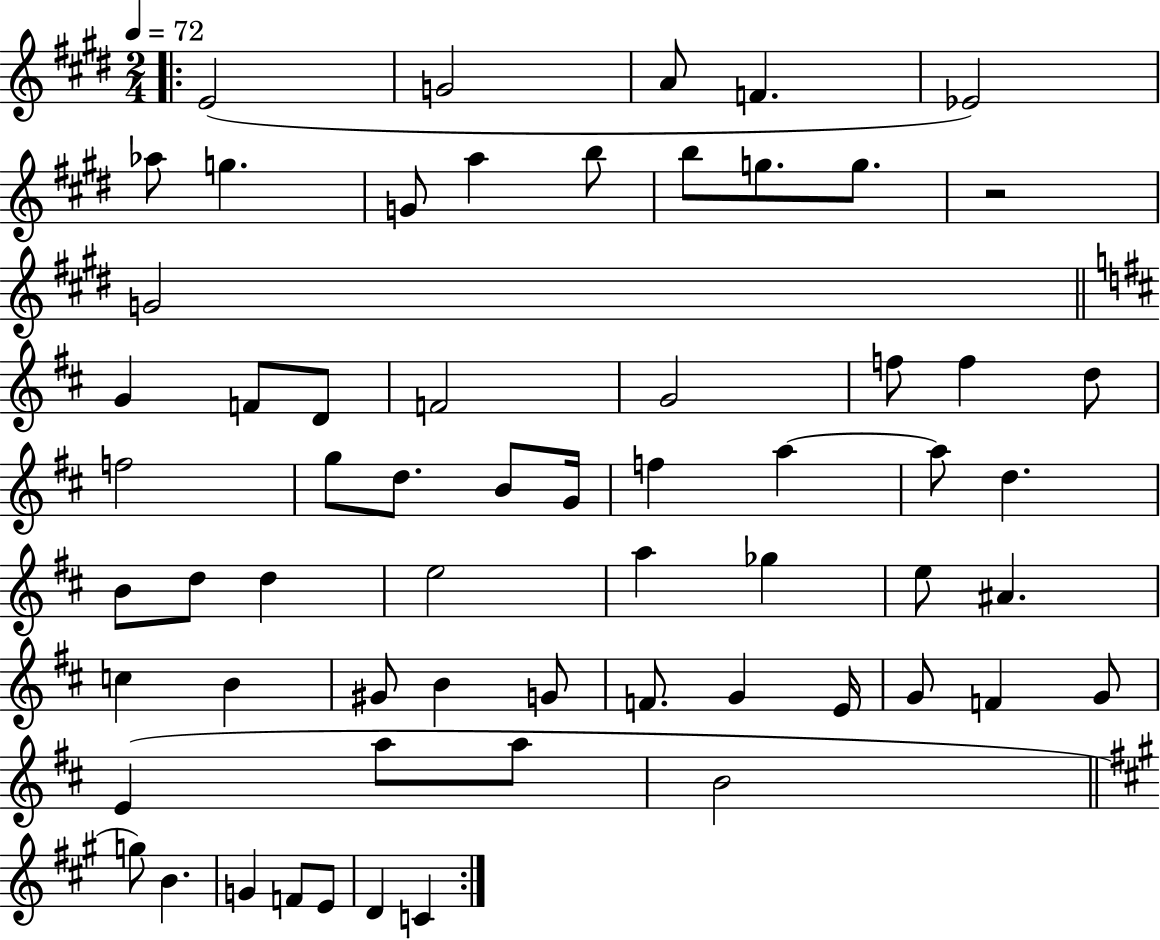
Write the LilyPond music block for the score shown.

{
  \clef treble
  \numericTimeSignature
  \time 2/4
  \key e \major
  \tempo 4 = 72
  \repeat volta 2 { \bar ".|:" e'2( | g'2 | a'8 f'4. | ees'2) | \break aes''8 g''4. | g'8 a''4 b''8 | b''8 g''8. g''8. | r2 | \break g'2 | \bar "||" \break \key b \minor g'4 f'8 d'8 | f'2 | g'2 | f''8 f''4 d''8 | \break f''2 | g''8 d''8. b'8 g'16 | f''4 a''4~ | a''8 d''4. | \break b'8 d''8 d''4 | e''2 | a''4 ges''4 | e''8 ais'4. | \break c''4 b'4 | gis'8 b'4 g'8 | f'8. g'4 e'16 | g'8 f'4 g'8 | \break e'4( a''8 a''8 | b'2 | \bar "||" \break \key a \major g''8) b'4. | g'4 f'8 e'8 | d'4 c'4 | }
}